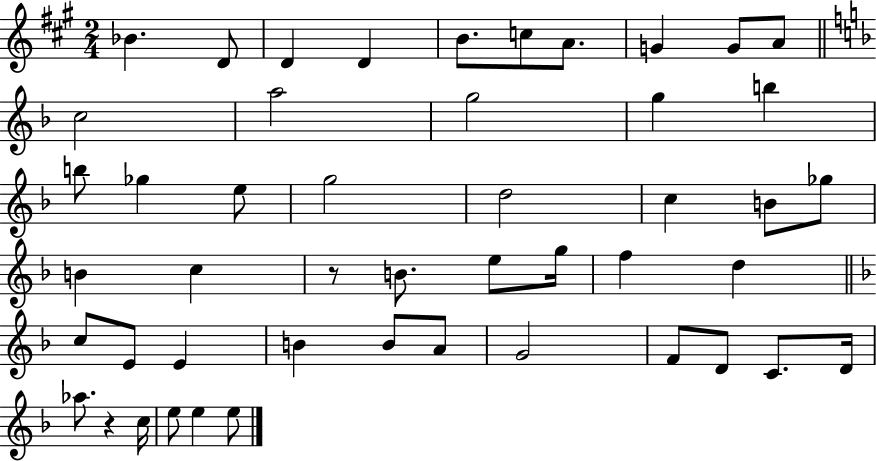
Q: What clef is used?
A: treble